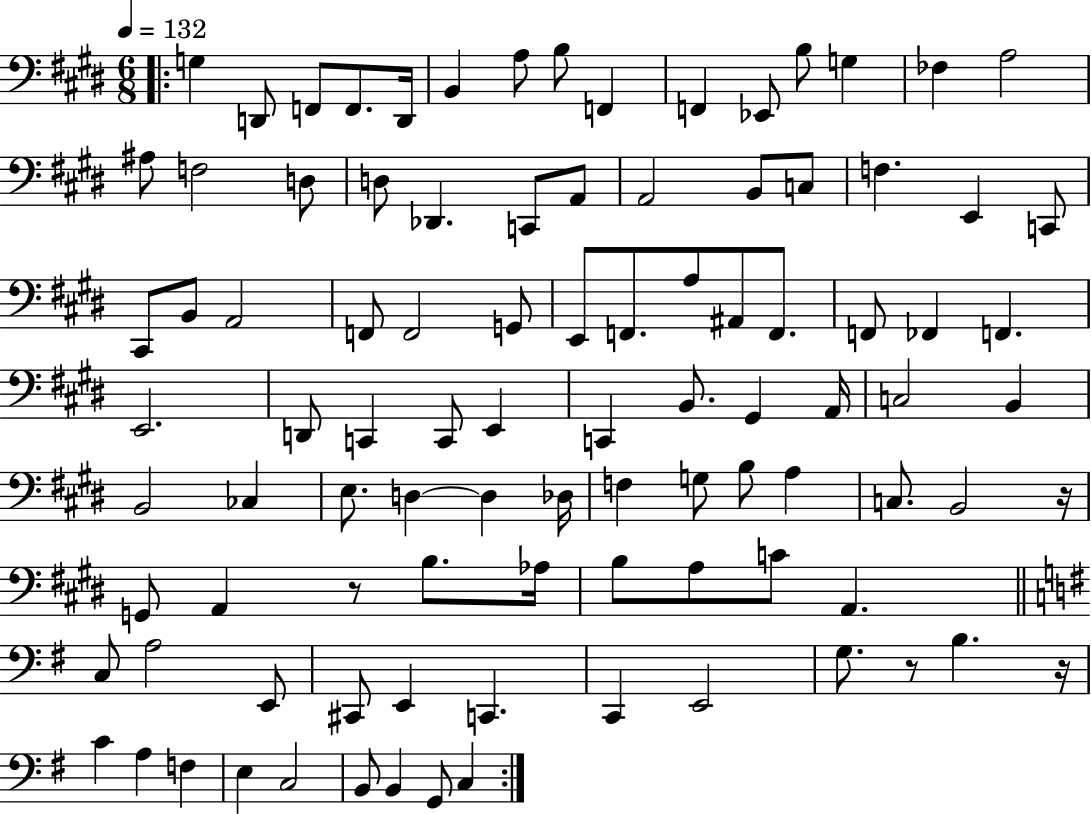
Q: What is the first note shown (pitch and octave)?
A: G3